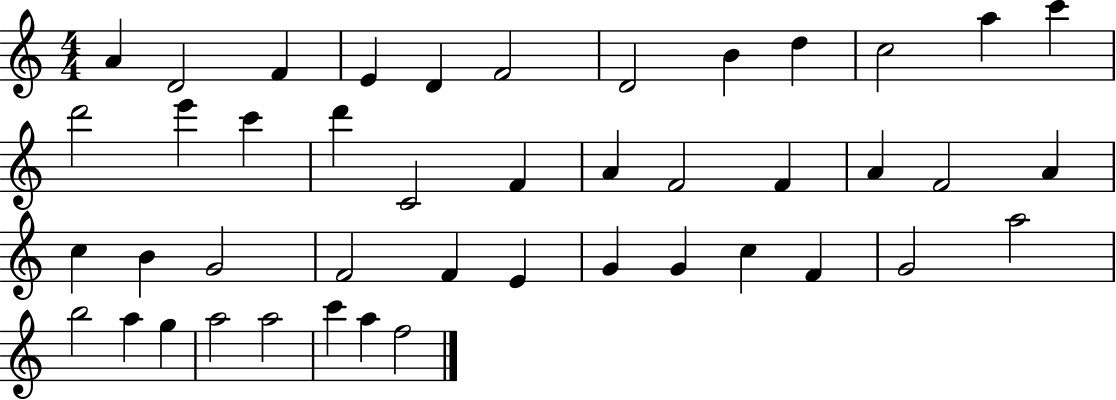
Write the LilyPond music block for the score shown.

{
  \clef treble
  \numericTimeSignature
  \time 4/4
  \key c \major
  a'4 d'2 f'4 | e'4 d'4 f'2 | d'2 b'4 d''4 | c''2 a''4 c'''4 | \break d'''2 e'''4 c'''4 | d'''4 c'2 f'4 | a'4 f'2 f'4 | a'4 f'2 a'4 | \break c''4 b'4 g'2 | f'2 f'4 e'4 | g'4 g'4 c''4 f'4 | g'2 a''2 | \break b''2 a''4 g''4 | a''2 a''2 | c'''4 a''4 f''2 | \bar "|."
}